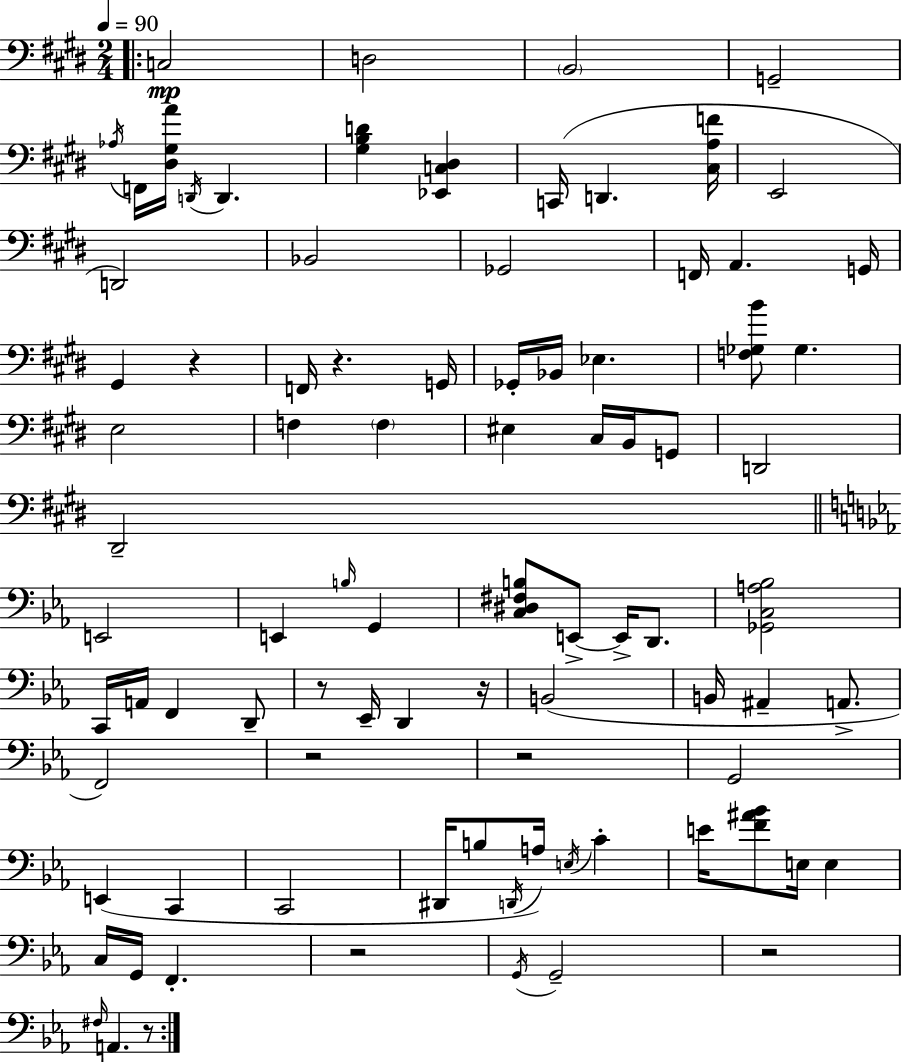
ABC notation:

X:1
T:
M:2/4
L:1/8
Q:1/4=90
K:E clef=bass
|: !mp!=C,4 | =D,4 | B,,4 | !tenuto!=G,,4 |
{/_A,/2} =F,,/2 [D,G,=A]/2 {/=D,,/2} =D,,3 | [G,B,=D]2 [_E,,=C,^D,]2 | (=C,,/2 =D,,3 [^C,A,=F]/2 | E,,4 |
=D,,4) | _B,,4 | _G,,4 | =F,,/2 A,,3 =G,,/2 |
G,,2 z2 | =F,,/2 z3 =G,,/2 | ._G,,/2 _B,,/2 _E,3 | [=F,_G,B] _G,3 |
E,4 | =F,2 =F,2 | ^E,2 C,/2 B,,/2 =G,, | =D,,4 |
!tenuto!D,,4 ||
K:Cm clef=bass
=E,,4 | =E,,2 {=B,/2} G,,2 | [C,^D,^F,=B,] !accent!=E,,- !accent!=E,,/2 =D,,3/2 | [_G,,C,=A,B,]4 |
C,,/2 =A,,/2 F,,2 !tenuto!D,, | z !tenuto!E,,/2 D,,2 z/2 | (=B,,4 | =B,,/2 !tenuto!^A,,2 !accent!=A,,3/2 |
F,,4) | z4 | z4 | G,,4 |
(=E,,2 C,,2 | C,,4 | ^D,,/2 =B, {/=D,,/2} =A,/2) {/=E,/2} .C2 | =E/2 [F^AB] =E,/2 =E,2 |
C,/2 G,,/2 .F,,3 | z4 | {/G,,/2} !tenuto!G,,4 | z4 |
{^F,/2} =A,,3 z :|